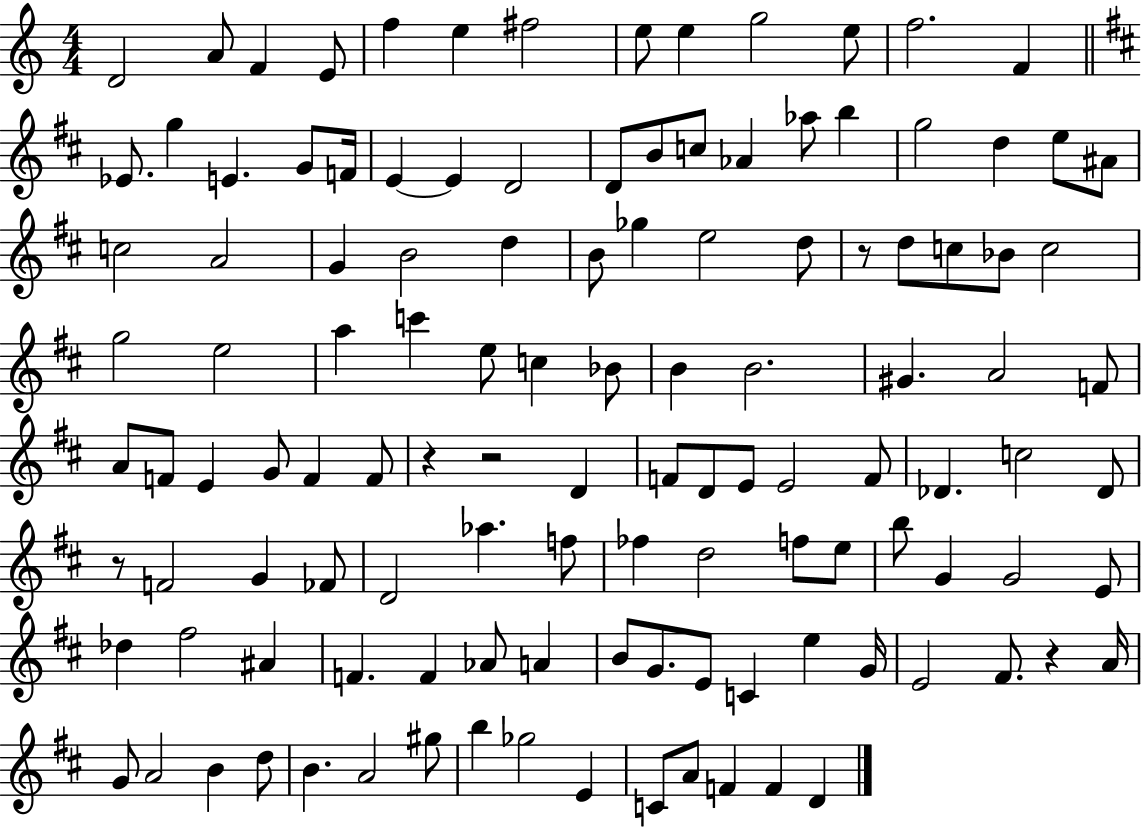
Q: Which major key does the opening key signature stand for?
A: C major